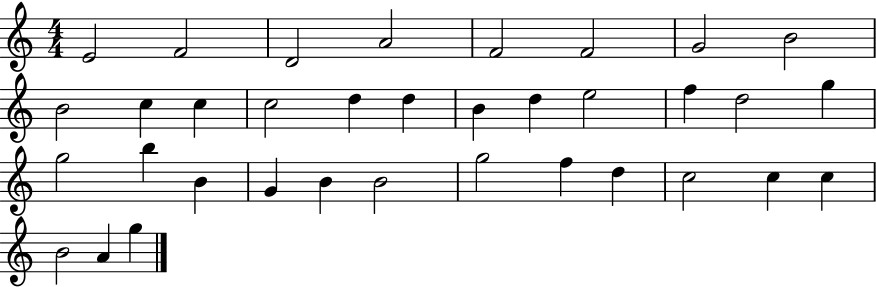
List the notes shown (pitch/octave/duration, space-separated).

E4/h F4/h D4/h A4/h F4/h F4/h G4/h B4/h B4/h C5/q C5/q C5/h D5/q D5/q B4/q D5/q E5/h F5/q D5/h G5/q G5/h B5/q B4/q G4/q B4/q B4/h G5/h F5/q D5/q C5/h C5/q C5/q B4/h A4/q G5/q